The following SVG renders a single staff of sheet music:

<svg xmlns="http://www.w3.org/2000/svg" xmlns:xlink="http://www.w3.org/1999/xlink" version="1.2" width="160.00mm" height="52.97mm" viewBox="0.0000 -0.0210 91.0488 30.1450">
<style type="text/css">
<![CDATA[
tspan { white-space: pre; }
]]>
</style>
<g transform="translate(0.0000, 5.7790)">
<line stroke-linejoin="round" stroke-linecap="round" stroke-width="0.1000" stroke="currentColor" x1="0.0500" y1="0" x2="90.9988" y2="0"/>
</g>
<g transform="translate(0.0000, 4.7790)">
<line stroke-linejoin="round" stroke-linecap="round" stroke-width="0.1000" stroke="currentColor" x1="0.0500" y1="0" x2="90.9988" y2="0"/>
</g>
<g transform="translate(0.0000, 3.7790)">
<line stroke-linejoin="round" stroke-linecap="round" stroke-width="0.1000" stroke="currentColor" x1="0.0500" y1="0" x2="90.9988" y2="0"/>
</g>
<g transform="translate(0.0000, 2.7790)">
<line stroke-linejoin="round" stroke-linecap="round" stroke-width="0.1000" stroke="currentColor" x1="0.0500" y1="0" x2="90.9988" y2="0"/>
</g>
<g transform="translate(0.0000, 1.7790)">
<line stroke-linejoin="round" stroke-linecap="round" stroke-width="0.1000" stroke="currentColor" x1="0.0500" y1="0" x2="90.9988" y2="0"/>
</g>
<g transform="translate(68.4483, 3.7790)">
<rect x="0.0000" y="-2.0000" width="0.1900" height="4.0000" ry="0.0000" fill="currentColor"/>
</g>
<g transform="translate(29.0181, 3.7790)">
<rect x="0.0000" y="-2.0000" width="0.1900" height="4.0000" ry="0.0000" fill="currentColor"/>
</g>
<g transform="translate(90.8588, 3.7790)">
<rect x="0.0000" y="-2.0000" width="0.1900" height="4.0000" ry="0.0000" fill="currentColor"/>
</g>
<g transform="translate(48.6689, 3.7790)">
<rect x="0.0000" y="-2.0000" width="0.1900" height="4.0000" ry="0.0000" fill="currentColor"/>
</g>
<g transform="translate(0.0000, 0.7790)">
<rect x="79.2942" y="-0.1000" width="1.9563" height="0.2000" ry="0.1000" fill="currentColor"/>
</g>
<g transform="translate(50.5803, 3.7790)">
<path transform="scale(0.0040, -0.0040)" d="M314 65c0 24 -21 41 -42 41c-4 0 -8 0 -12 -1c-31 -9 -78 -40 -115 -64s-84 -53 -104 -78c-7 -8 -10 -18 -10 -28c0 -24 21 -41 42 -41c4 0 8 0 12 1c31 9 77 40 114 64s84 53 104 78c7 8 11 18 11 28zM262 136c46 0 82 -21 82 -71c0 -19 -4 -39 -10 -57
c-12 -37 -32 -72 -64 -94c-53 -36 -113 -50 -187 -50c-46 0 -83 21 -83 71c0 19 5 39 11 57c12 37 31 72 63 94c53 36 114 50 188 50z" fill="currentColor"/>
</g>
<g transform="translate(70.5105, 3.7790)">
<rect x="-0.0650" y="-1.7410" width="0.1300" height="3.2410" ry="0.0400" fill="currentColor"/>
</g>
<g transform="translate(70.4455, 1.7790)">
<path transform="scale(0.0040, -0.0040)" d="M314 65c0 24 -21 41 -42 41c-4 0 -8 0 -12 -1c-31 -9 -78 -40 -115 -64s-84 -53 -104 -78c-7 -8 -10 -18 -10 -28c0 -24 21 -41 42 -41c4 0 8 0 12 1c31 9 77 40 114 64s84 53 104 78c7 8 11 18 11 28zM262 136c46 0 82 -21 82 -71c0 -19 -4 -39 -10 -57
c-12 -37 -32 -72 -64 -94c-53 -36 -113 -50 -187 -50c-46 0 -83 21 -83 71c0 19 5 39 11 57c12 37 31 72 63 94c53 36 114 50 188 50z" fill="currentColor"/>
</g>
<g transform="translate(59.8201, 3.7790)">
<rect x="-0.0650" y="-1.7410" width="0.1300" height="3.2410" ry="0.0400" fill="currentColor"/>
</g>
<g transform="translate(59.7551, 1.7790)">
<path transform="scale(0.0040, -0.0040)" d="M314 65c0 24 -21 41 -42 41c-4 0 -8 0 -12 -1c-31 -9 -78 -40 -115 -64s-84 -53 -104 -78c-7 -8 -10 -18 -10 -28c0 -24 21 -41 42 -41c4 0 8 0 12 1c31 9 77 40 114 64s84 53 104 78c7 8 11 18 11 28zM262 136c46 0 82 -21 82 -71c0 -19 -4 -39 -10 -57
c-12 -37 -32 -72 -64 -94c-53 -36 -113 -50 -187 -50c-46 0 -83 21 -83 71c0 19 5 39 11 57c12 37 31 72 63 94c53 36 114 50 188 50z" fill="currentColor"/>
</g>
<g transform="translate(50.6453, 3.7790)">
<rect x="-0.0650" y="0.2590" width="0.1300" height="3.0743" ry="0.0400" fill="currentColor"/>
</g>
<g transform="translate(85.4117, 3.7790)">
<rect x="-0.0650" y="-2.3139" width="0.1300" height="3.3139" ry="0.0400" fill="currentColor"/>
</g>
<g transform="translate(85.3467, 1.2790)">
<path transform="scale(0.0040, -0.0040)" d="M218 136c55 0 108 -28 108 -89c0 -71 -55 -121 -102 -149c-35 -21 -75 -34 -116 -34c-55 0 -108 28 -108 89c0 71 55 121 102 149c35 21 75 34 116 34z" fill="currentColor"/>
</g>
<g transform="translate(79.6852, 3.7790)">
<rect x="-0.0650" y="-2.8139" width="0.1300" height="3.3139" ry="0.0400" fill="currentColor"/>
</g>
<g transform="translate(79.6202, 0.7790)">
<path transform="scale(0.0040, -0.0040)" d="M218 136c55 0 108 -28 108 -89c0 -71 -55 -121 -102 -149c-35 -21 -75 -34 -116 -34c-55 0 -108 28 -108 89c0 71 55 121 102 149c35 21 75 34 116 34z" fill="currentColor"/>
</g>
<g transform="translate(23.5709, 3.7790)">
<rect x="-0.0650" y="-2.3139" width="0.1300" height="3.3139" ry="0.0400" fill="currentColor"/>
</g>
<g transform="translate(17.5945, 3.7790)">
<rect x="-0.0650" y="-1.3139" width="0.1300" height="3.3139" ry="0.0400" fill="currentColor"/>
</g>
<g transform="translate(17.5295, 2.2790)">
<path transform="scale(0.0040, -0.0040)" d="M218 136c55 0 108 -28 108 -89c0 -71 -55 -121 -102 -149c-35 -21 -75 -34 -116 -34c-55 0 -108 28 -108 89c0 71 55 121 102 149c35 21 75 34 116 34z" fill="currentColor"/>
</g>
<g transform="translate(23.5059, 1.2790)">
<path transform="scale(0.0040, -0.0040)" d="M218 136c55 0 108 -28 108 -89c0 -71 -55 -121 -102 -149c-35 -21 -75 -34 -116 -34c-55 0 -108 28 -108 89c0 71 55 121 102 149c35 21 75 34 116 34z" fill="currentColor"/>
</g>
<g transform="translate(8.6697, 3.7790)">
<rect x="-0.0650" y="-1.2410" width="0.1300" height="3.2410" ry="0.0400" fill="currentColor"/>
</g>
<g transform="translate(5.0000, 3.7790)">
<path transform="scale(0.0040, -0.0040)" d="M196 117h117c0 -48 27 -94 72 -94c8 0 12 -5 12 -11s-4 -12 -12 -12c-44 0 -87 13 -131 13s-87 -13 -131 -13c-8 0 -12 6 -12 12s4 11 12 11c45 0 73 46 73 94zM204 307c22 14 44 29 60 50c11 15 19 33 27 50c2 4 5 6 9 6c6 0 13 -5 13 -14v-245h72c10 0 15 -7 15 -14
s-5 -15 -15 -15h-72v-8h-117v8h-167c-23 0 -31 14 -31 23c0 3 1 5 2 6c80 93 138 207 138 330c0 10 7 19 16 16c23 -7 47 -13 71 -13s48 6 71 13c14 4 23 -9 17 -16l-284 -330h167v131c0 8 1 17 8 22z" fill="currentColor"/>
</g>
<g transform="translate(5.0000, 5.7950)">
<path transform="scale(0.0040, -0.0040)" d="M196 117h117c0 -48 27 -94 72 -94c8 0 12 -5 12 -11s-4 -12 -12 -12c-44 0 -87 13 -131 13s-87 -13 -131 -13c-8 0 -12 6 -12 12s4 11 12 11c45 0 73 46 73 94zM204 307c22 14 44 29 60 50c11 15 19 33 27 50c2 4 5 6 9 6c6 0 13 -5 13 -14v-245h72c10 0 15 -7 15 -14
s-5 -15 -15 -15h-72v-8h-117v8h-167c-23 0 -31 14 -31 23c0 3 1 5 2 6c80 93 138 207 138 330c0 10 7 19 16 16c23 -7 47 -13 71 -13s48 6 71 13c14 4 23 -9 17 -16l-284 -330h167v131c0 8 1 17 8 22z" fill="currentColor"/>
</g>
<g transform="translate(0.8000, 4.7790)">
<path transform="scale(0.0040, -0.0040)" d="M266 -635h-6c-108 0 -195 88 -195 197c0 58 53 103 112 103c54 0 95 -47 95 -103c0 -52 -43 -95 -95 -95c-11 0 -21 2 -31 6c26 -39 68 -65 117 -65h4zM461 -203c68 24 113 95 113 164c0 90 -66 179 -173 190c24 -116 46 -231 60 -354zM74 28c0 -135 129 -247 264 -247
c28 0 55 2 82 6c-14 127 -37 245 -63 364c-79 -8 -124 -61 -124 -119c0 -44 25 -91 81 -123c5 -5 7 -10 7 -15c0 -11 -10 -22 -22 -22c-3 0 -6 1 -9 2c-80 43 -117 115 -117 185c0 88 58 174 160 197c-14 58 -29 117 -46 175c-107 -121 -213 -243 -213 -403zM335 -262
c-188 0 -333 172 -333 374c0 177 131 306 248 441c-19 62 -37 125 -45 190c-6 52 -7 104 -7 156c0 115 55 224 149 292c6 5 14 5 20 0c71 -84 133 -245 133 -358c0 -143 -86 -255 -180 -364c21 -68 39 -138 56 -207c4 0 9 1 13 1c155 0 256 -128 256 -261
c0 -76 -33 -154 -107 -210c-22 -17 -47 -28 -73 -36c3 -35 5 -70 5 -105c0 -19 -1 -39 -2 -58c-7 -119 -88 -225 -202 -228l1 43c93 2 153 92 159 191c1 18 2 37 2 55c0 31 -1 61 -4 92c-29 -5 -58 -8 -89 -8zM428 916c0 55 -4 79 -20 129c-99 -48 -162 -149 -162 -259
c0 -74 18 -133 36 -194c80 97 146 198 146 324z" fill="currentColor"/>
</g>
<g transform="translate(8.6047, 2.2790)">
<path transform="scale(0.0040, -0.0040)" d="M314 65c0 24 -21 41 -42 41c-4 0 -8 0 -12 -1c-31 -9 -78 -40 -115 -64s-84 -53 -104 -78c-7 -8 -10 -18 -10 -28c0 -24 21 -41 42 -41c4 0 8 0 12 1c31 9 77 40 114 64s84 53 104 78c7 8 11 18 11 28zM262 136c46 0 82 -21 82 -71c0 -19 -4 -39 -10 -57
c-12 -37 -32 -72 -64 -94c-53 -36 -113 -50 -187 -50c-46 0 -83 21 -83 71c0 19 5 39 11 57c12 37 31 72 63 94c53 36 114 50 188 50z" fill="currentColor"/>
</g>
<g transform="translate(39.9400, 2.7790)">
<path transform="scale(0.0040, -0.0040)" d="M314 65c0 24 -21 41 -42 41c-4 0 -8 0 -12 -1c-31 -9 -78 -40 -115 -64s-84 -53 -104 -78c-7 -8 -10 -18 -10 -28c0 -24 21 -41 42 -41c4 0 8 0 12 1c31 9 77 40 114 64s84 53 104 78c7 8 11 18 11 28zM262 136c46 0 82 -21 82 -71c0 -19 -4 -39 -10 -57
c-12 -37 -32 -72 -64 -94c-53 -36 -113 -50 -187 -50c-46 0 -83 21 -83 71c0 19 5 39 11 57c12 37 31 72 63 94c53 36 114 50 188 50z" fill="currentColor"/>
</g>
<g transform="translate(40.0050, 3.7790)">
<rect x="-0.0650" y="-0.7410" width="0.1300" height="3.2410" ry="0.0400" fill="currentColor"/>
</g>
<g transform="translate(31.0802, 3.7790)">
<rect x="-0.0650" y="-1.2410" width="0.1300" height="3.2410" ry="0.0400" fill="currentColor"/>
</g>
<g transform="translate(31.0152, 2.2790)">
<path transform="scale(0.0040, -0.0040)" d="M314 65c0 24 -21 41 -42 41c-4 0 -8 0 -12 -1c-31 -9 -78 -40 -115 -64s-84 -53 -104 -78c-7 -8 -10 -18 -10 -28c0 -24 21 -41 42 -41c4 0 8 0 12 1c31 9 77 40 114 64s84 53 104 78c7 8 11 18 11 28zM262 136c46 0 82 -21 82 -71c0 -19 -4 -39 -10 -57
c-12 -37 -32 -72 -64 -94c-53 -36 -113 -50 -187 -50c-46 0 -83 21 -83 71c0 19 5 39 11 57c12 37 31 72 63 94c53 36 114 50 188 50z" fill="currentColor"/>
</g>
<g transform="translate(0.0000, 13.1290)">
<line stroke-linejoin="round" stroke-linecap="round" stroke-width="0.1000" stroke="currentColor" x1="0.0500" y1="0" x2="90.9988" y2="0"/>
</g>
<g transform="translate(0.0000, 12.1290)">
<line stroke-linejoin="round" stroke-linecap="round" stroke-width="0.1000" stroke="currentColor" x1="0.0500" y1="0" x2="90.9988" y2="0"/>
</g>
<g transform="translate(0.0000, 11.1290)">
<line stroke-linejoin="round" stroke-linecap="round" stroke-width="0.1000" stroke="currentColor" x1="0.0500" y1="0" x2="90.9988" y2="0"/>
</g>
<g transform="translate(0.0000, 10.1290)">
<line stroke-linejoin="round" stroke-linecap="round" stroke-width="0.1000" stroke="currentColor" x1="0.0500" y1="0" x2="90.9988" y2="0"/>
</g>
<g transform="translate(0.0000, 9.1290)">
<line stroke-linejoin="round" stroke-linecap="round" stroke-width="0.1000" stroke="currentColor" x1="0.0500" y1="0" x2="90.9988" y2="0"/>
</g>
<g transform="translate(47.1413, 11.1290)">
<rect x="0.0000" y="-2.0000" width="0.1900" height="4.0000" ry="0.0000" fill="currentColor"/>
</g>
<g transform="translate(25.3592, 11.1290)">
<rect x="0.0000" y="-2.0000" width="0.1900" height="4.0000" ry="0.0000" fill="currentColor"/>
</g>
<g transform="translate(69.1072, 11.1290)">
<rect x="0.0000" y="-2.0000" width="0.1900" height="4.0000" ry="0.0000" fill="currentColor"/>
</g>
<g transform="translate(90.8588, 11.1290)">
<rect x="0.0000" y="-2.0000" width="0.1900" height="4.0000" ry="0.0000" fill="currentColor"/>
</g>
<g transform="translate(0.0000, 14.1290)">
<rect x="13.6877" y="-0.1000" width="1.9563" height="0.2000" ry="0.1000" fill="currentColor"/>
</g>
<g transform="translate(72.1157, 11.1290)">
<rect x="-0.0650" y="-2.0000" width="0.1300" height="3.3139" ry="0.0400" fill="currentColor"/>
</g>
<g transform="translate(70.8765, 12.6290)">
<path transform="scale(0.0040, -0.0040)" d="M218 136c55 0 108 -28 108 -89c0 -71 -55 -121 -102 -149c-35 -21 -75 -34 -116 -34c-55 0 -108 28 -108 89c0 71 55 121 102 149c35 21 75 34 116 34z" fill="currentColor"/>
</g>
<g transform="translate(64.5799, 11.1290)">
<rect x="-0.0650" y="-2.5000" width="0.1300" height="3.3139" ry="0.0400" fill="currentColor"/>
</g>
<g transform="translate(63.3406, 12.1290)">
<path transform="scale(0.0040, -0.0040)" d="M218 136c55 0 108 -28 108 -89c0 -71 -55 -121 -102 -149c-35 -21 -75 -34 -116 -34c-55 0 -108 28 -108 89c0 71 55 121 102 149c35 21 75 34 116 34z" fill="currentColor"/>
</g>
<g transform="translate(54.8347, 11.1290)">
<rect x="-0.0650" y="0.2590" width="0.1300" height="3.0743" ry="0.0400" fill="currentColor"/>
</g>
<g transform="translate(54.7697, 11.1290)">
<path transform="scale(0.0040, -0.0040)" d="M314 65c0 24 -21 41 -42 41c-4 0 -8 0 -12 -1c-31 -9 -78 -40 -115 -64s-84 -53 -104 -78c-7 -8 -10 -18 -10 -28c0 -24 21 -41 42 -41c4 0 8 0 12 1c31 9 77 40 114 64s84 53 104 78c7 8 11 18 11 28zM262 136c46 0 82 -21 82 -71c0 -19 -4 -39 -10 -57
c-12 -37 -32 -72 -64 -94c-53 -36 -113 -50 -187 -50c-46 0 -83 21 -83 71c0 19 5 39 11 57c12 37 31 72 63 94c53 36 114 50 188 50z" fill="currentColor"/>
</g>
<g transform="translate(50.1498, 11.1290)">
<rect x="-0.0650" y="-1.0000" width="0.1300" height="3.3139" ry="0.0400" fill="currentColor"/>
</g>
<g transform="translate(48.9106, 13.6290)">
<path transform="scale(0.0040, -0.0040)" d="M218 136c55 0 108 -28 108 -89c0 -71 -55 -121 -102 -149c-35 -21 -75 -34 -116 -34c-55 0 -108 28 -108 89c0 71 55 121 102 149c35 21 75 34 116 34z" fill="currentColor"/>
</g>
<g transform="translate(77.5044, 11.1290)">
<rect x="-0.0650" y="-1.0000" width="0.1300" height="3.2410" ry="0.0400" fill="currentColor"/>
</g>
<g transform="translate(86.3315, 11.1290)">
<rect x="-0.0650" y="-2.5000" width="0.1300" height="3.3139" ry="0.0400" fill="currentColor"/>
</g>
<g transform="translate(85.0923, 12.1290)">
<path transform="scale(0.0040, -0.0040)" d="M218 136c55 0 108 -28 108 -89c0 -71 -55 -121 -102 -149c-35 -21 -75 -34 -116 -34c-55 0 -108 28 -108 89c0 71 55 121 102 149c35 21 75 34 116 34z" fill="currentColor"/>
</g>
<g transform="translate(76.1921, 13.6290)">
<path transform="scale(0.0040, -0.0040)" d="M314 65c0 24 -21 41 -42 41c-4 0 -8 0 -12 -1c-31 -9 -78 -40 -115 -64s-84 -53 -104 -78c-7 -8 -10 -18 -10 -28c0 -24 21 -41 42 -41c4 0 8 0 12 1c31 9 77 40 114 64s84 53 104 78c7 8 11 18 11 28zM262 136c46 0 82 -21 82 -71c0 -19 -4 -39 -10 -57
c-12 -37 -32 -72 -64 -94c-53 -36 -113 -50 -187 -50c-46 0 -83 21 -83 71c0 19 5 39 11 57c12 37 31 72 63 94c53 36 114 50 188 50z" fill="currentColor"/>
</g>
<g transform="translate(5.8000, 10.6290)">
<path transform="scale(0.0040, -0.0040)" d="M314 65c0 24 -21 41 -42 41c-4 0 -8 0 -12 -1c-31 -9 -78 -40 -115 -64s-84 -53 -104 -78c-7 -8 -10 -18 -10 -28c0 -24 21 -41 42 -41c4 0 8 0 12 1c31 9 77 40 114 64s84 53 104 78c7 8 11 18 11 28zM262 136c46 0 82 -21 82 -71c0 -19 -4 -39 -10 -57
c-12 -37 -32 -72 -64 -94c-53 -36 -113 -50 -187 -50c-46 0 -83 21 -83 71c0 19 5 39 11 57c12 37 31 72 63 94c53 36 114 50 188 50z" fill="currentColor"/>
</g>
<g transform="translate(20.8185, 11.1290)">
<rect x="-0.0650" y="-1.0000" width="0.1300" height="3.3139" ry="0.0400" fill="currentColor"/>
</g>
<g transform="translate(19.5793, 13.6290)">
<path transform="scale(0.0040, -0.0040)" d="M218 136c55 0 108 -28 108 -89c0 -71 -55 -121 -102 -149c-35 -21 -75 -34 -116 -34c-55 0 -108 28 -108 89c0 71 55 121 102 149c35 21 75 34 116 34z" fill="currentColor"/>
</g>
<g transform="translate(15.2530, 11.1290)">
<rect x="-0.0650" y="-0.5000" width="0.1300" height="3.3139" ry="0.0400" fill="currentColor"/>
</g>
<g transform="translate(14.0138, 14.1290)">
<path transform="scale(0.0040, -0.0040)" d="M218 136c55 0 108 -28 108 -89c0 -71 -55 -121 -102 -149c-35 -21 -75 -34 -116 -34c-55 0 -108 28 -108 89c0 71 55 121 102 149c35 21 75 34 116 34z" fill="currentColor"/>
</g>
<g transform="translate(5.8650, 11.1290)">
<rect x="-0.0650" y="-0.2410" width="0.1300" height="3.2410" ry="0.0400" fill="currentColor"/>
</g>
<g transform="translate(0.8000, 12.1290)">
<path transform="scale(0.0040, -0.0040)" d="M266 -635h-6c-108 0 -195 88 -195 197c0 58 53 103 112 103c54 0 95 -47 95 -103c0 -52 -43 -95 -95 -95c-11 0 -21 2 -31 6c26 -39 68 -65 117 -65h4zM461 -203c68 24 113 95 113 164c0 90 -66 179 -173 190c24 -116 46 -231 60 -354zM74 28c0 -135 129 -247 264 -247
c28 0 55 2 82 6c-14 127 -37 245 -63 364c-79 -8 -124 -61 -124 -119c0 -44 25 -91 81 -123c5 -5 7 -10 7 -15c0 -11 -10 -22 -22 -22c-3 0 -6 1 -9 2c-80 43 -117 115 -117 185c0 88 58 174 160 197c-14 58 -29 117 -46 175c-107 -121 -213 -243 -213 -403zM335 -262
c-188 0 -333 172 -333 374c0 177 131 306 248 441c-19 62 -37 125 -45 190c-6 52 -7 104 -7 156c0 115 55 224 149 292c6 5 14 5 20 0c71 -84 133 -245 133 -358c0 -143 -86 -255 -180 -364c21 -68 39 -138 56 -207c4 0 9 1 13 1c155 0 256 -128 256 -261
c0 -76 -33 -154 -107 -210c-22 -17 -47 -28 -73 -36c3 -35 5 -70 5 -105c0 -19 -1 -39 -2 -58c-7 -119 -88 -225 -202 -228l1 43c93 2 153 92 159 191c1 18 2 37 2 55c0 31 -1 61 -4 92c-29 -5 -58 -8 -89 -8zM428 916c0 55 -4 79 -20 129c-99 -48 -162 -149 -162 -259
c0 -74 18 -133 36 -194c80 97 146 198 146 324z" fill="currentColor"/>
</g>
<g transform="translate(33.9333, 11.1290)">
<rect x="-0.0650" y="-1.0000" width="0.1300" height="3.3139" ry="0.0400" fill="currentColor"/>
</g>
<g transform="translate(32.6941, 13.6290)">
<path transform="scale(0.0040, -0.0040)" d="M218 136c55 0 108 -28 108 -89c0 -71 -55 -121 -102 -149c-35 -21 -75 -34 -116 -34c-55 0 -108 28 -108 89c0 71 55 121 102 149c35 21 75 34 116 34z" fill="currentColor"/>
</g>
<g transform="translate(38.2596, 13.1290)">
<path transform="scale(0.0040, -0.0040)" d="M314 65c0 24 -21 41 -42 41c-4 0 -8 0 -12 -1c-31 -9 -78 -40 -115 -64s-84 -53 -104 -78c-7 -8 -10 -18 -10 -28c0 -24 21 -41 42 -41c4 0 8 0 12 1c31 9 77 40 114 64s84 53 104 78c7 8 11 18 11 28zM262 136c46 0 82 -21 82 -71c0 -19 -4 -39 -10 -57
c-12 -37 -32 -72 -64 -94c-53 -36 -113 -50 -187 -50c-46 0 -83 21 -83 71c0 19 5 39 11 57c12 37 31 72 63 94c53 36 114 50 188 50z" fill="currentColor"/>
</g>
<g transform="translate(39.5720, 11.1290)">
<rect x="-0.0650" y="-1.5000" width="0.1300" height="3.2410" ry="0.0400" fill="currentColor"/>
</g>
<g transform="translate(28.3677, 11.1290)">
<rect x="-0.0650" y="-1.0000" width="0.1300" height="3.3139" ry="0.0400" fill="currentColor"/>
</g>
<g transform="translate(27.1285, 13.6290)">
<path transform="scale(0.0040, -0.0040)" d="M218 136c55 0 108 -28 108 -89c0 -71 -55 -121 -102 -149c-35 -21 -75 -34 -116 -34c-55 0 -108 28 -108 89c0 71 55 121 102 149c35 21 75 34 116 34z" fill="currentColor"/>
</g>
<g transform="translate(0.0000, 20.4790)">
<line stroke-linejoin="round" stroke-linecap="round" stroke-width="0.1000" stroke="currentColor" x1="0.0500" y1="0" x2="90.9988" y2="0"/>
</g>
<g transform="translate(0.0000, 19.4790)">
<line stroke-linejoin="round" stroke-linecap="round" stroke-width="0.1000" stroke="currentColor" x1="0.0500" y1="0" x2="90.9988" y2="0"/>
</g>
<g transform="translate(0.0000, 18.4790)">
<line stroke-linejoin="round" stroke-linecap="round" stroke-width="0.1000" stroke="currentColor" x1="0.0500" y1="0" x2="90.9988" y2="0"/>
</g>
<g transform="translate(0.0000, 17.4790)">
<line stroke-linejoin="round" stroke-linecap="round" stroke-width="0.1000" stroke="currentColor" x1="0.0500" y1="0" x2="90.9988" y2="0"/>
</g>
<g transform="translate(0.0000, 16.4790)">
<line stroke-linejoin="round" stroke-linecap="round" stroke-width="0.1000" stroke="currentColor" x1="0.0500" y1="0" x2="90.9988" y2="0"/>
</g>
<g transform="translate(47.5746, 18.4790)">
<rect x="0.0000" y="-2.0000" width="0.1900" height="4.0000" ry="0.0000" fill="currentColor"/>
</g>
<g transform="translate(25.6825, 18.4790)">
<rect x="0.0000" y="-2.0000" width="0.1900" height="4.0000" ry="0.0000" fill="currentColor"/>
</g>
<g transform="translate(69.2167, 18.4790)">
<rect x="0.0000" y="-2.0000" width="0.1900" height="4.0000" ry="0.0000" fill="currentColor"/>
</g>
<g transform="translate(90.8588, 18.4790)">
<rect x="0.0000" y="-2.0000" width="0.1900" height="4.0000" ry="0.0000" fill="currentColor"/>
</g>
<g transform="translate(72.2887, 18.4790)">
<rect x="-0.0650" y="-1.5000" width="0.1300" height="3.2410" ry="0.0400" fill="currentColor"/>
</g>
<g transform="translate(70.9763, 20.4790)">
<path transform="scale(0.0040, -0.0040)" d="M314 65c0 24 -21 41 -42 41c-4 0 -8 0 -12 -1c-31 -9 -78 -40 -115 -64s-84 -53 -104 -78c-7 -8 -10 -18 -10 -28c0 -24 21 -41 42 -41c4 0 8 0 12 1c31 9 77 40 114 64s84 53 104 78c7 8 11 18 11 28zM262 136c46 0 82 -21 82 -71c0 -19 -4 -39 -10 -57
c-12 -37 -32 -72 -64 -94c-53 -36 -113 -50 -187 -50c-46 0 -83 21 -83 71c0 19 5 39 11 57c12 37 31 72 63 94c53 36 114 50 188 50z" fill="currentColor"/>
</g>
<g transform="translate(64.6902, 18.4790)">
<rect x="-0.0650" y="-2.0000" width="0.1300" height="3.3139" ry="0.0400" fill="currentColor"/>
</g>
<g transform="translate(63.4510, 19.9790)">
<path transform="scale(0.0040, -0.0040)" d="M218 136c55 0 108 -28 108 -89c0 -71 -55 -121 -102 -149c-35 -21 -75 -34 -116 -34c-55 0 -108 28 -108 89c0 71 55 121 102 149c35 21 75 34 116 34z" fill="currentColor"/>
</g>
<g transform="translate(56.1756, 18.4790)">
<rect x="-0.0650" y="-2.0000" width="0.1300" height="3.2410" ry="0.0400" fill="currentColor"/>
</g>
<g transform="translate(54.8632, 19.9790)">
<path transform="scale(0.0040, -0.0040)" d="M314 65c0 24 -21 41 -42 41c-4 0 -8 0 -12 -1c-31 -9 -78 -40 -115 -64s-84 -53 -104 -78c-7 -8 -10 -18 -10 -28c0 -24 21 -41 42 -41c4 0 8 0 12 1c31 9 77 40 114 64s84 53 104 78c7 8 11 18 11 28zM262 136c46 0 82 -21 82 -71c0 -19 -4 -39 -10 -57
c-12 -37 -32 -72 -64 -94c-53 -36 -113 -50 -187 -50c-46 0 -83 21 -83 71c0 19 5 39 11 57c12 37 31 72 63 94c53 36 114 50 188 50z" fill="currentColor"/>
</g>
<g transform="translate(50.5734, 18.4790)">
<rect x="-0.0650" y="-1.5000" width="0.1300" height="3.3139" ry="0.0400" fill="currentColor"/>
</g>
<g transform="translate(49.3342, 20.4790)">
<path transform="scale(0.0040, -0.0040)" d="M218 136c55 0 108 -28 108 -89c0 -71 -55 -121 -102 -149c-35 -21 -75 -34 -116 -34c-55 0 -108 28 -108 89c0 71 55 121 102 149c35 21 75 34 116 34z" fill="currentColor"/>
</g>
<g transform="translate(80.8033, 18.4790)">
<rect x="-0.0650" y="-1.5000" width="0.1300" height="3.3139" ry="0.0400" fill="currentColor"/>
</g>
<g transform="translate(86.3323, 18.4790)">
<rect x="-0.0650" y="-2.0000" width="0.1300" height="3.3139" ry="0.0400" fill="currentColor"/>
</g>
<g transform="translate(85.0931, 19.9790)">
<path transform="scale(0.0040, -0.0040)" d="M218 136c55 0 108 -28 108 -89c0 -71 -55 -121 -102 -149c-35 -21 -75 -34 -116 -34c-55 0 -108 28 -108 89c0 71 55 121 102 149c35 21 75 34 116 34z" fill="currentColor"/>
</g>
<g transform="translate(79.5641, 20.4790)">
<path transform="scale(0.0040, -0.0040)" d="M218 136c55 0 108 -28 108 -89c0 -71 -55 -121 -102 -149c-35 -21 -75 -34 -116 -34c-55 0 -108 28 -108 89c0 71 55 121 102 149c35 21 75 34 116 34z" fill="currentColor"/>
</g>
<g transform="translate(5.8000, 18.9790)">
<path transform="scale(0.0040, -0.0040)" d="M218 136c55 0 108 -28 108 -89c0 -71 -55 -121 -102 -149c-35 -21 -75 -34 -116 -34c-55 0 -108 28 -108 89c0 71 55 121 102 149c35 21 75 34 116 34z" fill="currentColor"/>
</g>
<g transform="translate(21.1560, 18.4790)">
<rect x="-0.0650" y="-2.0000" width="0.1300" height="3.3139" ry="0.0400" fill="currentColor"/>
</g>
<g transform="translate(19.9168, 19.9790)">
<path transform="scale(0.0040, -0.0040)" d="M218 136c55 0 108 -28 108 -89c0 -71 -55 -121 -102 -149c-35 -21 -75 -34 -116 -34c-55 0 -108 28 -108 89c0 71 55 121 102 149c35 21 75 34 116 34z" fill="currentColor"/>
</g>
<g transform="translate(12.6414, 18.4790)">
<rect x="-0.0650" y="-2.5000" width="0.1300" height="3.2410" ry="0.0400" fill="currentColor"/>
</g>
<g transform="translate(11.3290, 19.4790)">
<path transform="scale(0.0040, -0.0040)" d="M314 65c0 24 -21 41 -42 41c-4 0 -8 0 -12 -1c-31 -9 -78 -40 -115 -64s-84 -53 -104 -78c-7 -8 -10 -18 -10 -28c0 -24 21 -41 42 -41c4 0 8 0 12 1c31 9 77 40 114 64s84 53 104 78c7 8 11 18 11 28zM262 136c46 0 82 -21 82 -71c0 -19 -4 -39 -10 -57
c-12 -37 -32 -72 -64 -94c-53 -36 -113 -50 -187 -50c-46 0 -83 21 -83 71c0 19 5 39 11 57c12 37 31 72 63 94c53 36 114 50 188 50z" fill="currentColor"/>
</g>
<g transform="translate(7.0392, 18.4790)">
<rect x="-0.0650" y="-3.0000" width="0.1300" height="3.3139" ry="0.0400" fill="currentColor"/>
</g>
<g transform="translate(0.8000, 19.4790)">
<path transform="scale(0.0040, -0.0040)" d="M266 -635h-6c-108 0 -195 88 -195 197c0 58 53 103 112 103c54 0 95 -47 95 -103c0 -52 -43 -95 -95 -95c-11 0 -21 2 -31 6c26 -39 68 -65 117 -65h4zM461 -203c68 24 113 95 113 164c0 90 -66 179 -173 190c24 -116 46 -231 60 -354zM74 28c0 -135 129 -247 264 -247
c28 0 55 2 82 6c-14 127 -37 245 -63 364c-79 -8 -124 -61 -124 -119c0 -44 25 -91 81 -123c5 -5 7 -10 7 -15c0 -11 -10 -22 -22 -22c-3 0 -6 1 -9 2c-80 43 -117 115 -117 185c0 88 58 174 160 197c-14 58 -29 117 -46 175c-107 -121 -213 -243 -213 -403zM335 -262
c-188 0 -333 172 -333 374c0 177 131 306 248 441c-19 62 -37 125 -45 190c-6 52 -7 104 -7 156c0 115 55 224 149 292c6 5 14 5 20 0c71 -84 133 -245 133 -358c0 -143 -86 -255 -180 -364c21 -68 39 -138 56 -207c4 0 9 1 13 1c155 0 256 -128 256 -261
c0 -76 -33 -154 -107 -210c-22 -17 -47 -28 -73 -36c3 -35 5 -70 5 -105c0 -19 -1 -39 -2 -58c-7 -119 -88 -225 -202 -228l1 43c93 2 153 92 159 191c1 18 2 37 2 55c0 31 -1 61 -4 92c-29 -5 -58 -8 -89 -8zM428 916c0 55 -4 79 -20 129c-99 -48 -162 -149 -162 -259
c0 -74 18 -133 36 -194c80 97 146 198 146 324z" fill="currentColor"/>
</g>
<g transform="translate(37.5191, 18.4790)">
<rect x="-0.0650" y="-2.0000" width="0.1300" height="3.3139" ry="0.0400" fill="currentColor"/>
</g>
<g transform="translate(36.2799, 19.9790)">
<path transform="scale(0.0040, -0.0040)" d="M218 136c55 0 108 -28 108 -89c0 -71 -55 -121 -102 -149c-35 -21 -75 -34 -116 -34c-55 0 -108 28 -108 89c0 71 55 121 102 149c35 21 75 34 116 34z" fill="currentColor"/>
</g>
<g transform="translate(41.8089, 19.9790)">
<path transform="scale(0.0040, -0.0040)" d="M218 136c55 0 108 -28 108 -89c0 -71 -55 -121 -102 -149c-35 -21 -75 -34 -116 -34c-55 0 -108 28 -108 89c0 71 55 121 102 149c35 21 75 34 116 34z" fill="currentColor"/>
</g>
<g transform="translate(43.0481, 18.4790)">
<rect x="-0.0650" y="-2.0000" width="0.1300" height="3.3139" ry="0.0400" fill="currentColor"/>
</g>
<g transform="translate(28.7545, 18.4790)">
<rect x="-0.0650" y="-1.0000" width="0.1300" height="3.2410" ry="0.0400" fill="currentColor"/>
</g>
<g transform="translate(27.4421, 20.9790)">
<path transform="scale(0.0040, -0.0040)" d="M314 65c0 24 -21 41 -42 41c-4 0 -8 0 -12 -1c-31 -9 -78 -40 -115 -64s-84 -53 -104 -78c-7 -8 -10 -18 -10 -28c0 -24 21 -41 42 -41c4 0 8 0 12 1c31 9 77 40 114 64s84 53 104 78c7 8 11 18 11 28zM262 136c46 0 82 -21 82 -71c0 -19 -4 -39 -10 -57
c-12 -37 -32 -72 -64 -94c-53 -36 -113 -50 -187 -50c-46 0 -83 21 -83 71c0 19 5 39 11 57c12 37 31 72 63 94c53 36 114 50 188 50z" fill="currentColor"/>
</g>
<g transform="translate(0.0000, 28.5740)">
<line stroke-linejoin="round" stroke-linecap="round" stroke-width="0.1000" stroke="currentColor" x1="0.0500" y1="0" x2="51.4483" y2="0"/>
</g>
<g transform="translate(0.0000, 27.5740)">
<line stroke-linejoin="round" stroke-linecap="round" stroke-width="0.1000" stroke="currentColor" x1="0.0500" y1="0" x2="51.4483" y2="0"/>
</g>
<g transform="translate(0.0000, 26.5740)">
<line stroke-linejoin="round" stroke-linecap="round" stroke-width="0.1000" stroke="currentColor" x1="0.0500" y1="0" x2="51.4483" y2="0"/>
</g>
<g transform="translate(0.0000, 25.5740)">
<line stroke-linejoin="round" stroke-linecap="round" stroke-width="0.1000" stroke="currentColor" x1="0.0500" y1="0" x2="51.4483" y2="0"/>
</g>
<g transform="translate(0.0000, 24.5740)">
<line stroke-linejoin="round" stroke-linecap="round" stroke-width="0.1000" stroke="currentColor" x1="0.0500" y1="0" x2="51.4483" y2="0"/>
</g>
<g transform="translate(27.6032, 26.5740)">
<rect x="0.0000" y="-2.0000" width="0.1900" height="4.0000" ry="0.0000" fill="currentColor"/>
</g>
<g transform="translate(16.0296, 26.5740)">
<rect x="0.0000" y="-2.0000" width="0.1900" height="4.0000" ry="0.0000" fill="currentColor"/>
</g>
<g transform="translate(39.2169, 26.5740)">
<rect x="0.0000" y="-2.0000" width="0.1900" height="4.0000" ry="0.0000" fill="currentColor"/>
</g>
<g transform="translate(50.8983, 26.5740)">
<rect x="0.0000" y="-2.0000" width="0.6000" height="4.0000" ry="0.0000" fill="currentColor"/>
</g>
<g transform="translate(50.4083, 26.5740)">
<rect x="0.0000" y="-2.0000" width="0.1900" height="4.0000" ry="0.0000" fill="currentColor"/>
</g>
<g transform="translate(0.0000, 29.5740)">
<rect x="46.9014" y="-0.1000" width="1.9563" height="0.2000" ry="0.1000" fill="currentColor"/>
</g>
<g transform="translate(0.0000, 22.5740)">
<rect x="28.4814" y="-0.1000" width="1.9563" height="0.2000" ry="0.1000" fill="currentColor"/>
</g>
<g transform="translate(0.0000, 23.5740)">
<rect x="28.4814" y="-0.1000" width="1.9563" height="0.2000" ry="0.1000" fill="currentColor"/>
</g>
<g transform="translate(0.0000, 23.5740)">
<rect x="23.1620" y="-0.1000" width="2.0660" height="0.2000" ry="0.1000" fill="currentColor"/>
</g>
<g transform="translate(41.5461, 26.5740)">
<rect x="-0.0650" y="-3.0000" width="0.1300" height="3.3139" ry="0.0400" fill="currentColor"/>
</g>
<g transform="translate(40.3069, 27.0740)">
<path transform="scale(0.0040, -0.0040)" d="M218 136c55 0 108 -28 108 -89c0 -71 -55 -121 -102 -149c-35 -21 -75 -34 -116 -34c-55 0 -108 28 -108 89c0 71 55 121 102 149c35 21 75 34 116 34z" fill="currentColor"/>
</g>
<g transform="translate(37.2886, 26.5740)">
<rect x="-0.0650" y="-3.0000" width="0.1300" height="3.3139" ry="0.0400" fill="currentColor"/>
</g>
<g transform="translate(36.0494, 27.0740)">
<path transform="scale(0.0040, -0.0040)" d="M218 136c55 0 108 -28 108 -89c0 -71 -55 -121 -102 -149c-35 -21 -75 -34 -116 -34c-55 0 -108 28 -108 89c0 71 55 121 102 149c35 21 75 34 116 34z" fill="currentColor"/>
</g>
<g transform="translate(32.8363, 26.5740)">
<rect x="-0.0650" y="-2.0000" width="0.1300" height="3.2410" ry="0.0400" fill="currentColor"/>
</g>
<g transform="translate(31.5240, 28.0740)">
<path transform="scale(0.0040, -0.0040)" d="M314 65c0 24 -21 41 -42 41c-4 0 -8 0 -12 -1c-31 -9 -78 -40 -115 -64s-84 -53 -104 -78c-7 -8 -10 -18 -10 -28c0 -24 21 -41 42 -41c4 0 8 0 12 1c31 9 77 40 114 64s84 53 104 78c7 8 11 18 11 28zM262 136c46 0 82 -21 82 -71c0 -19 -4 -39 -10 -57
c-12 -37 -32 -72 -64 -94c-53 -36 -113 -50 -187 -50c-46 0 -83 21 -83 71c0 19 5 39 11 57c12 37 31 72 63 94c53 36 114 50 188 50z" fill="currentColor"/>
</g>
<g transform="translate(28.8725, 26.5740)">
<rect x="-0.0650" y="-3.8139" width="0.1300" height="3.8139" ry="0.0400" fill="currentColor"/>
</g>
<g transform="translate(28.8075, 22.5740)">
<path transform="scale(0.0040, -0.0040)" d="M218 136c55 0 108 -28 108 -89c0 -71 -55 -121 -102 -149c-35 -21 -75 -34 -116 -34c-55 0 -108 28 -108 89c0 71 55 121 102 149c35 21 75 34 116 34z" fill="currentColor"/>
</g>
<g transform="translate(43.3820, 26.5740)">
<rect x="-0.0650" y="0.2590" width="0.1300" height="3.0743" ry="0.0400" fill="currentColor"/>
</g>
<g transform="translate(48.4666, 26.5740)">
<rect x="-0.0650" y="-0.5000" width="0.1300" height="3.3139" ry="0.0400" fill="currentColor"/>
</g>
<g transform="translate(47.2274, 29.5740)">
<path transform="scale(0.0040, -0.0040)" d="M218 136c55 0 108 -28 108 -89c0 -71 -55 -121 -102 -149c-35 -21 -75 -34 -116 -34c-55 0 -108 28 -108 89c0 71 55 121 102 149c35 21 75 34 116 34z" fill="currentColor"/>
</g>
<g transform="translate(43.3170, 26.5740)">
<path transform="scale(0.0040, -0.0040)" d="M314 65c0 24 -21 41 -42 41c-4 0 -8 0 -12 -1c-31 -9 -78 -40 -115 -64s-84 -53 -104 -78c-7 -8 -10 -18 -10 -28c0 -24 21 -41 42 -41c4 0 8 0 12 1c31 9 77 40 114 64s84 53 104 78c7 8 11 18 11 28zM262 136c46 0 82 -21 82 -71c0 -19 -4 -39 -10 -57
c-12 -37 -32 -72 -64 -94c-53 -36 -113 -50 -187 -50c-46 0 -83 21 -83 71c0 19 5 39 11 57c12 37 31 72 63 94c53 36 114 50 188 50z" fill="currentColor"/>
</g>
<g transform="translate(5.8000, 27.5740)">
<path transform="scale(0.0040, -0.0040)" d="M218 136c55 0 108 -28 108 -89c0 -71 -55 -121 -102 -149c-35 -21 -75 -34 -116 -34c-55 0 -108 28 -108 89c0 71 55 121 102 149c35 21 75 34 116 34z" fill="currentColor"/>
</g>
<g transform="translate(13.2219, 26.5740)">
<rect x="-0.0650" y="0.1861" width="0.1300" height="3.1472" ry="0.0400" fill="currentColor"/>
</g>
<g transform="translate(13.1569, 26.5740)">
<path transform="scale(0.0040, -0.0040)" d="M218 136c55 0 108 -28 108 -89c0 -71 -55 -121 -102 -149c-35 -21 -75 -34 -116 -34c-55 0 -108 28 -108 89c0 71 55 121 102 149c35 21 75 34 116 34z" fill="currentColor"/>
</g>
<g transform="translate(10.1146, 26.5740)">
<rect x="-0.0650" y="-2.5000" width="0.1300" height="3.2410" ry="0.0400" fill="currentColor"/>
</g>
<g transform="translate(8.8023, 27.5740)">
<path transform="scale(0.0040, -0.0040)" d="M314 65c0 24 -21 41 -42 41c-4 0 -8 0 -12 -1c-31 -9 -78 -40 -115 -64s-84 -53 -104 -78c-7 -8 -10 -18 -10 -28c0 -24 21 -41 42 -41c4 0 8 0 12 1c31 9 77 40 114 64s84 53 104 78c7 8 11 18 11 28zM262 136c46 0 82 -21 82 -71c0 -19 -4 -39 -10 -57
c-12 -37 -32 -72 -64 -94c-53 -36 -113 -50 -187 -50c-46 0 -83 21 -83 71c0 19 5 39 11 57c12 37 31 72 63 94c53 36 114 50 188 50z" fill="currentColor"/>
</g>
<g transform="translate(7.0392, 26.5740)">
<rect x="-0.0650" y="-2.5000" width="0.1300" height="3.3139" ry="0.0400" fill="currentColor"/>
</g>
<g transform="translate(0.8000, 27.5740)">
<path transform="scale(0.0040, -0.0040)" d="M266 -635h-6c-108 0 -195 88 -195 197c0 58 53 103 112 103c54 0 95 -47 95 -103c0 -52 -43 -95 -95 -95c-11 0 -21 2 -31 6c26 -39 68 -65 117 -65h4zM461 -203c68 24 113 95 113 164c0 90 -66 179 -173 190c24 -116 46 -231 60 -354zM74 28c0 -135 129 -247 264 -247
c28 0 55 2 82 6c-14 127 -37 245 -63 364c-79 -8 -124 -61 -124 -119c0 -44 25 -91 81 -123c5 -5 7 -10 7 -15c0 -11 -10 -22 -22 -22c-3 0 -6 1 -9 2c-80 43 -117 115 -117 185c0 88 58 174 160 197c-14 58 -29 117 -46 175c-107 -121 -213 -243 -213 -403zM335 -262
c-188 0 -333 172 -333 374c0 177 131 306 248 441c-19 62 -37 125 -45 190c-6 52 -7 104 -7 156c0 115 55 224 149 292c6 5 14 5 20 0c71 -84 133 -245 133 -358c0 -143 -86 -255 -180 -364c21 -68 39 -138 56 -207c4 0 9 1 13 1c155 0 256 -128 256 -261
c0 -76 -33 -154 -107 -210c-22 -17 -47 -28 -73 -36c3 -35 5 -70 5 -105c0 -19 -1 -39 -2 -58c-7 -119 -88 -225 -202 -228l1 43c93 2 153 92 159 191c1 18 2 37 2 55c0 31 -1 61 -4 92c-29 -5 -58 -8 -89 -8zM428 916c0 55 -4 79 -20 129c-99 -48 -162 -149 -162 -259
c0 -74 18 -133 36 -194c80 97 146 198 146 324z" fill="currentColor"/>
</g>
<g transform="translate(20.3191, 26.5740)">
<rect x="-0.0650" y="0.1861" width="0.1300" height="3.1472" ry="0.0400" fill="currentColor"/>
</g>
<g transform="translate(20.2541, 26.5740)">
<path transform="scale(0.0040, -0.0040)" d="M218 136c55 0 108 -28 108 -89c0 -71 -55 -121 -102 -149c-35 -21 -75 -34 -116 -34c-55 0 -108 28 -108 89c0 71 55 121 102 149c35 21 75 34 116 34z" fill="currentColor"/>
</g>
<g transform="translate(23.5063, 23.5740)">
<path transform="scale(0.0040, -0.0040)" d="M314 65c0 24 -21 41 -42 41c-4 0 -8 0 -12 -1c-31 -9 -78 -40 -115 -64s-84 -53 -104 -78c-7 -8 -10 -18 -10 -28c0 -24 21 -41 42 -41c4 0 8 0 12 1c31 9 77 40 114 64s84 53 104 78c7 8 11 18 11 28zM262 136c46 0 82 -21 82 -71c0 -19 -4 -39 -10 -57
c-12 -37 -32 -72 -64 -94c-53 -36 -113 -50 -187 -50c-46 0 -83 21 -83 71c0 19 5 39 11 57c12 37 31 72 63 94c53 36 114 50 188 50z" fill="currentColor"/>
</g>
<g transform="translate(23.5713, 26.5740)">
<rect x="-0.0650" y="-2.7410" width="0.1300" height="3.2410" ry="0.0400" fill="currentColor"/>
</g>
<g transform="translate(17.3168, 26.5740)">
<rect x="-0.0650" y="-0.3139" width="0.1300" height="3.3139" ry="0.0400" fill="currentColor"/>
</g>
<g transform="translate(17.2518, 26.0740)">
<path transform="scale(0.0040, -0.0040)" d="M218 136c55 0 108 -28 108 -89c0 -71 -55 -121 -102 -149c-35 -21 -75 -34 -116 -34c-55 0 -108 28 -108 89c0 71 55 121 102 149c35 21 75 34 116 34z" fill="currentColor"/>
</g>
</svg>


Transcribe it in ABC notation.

X:1
T:
M:4/4
L:1/8
K:C
e4 e2 g2 | e4 d4 | B4 f4 | f4 a2 g2 |
c4 C2 D2 | D2 D2 E4 | D2 B4 G2 | F2 D4 G2 |
A2 G4 F2 | D4 F2 F2 | E2 F4 F2 | E4 E2 F2 |
G2 G4 B2 | c2 B2 a4 | c'2 F4 A2 | A2 B4 C2 |]